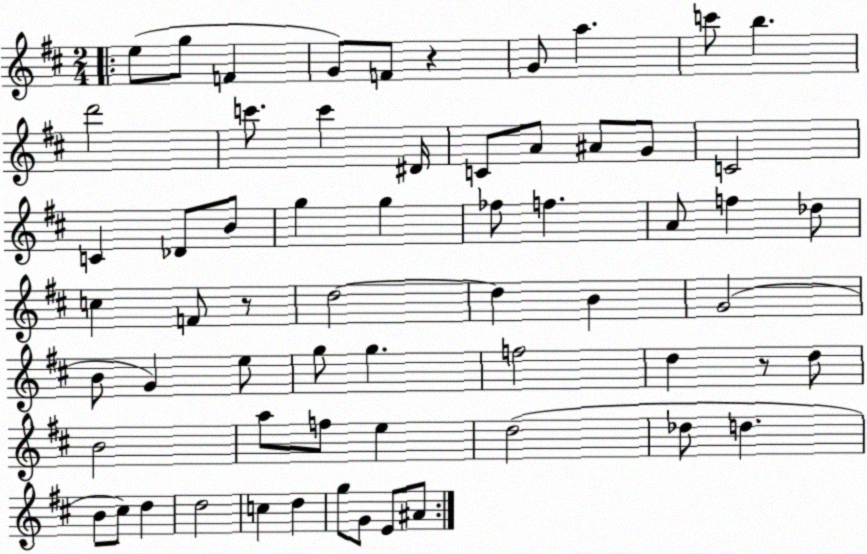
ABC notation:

X:1
T:
M:2/4
L:1/8
K:D
|: (e g =F2 | G) =F z2 | G a3 | =c' b3 |
d'4 | =c'3/2 =c'2 ^D/2 | =C A ^A G | =C4 |
=C2 _D B | g2 g2 | _f =f3 | A =f2 _d |
=c2 =F z | d4- | d2 B2 | (G4 |
B G2) e | g g3 | =f4 | d2 z d |
B4 | a =f e2 | (d4 | _d =d3 |
B c) d2 | d4 | =c2 d2 | g G E ^A :|